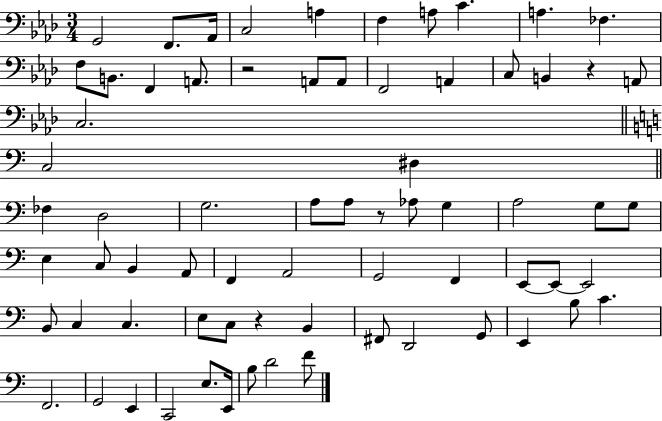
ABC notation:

X:1
T:
M:3/4
L:1/8
K:Ab clef=bass
G,,4 F,,3/2 A,,/2 | C,4 =A,2 | F,2 =A, C3 | =A,3 _F,3 |
F, =B,,3/2 F,,2 =A,,3/2 | z4 =A,, =A,, | F,,4 =A,,2 | C, =B,,2 z2 =A,, |
C,6 ||
K:Am clef=bass
C,4 ^D,2 ||
K:Am clef=bass
_F,2 D,4 | G,6 | A, A, z _A, G,2 | A,4 G, G, |
E,2 C, B,,2 A,, | F,,2 A,,4 | G,,4 F,,2 | E,,- E,,- E,,4 |
B,, C,2 C,3 | E, C, z2 B,,2 | ^F,, D,,4 G,, | E,,2 B, C3 |
F,,6 | G,,4 E,,2 | C,,4 E,3/2 E,,/2 | B, D4 F |]